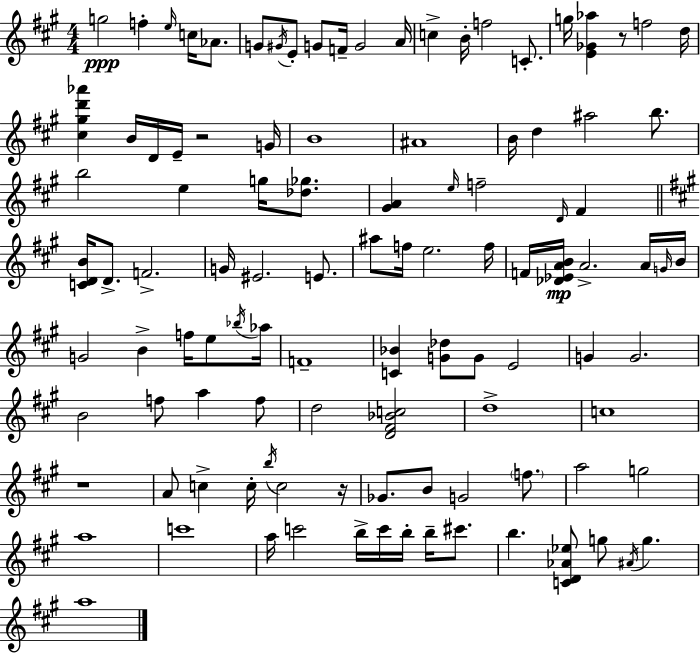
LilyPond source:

{
  \clef treble
  \numericTimeSignature
  \time 4/4
  \key a \major
  g''2\ppp f''4-. \grace { e''16 } c''16 aes'8. | g'8 \acciaccatura { gis'16 } e'8-. g'8 f'16-- g'2 a'16 | c''4-> b'16-. f''2 c'8.-. | g''16 <e' ges' aes''>4 r8 f''2 d''16 | \break <cis'' gis'' d''' aes'''>4 b'16 d'16 e'16-- r2 g'16 | b'1 | ais'1 | b'16 d''4 ais''2 b''8. | \break b''2 e''4 g''16 <des'' ges''>8. | <gis' a'>4 \grace { e''16 } f''2-- \grace { d'16 } fis'4 | \bar "||" \break \key a \major <c' d' b'>16 d'8.-> f'2.-> | g'16 eis'2. e'8. | ais''8 f''16 e''2. f''16 | f'16 <des' ees' a' b'>16\mp a'2.-> a'16 \grace { g'16 } b'16 | \break g'2 b'4-> f''16 e''8 \acciaccatura { bes''16 } aes''16 | f'1-- | <c' bes'>4 <g' des''>8 g'8 e'2 | g'4 g'2. | \break b'2 f''8 a''4 f''8 | d''2 <d' fis' bes' c''>2 | d''1-> | c''1 | \break r1 | a'8 c''4-> c''16-. \acciaccatura { b''16 } c''2 r16 | ges'8. b'8 g'2 \parenthesize f''8. | a''2 g''2 | \break a''1 | c'''1 | a''16 c'''2 b''16-> c'''16 b''16-. b''16-- cis'''8. | b''4. <c' d' aes' ees''>8 g''8 \acciaccatura { ais'16 } g''4. | \break a''1 | \bar "|."
}